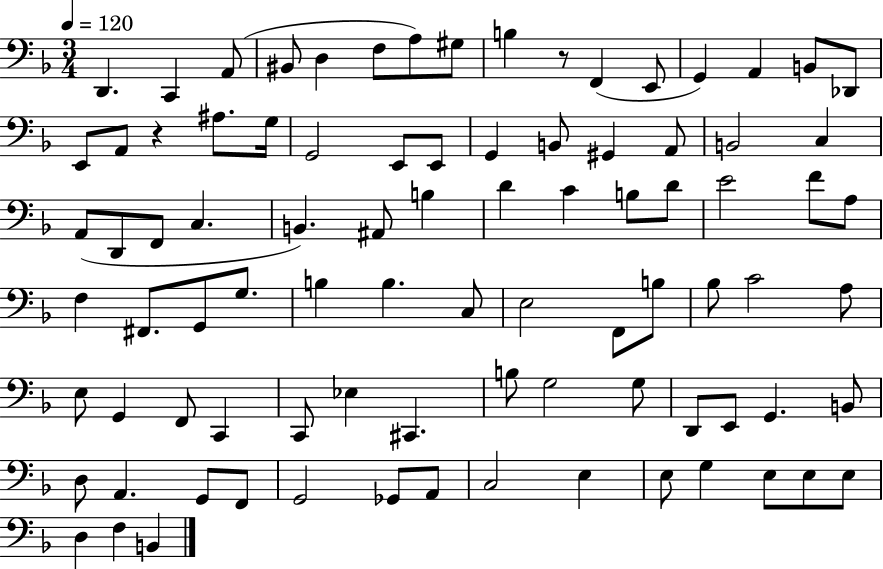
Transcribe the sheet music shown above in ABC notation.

X:1
T:
M:3/4
L:1/8
Q:1/4=120
K:F clef=bass
D,,3 C,,2 (A,, | ^B,, D,2 F, A,) ^G, | =B,2 z (F,,2 E,, | G,,2) A,,2 =B,, _D,, |
E,, A,, z2 ^A,3/2 G,/2 | G,,4 E,, E,, | G,,2 =B,, ^G,,2 A,, | =B,,4 C,2 |
(A,, D,, F,, C,3 | =B,,3) ^A,, =B,2 | D2 C2 =B, D | E4 F A, |
F,2 ^F,,3/2 G,, G,3/2 | =B,2 =B,3 C, | E,4 F,, =B, | B, C4 A, |
E, G,,2 F,, C,,2 | C,, _E,2 ^C,,3 | =B, G,4 G, | D,, E,, G,,3 =B,, |
D, A,,3 G,, F,, | G,,4 _G,, A,, | C,4 E,2 | E, G,2 E, E, E, |
D,2 F,2 =B,,2 |]